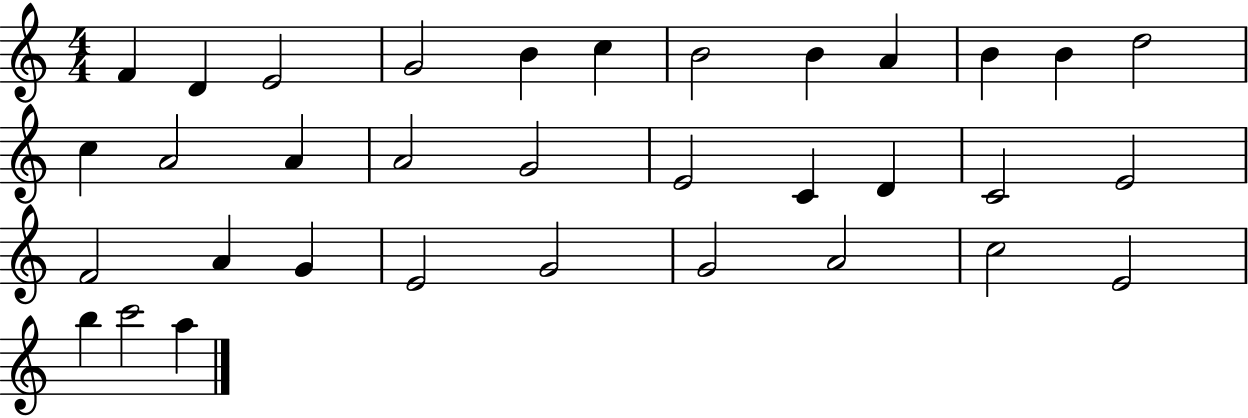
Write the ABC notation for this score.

X:1
T:
M:4/4
L:1/8
K:C
F2 D2 E4 | G4 B2 c2 | B4 B2 A2 | B2 B2 d4 |
c2 A4 A2 | A4 G4 | E4 C2 D2 | C4 E4 |
F4 A2 G2 | E4 G4 | G4 A4 | c4 E4 |
b2 c'4 a2 |]